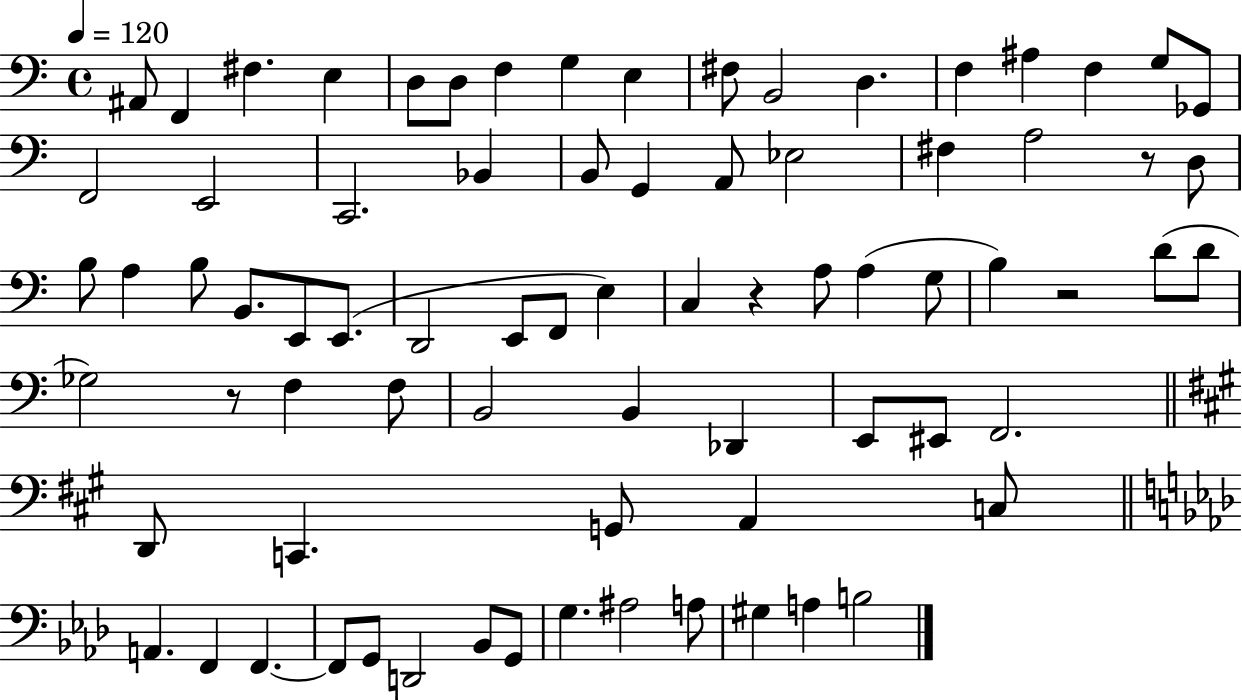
A#2/e F2/q F#3/q. E3/q D3/e D3/e F3/q G3/q E3/q F#3/e B2/h D3/q. F3/q A#3/q F3/q G3/e Gb2/e F2/h E2/h C2/h. Bb2/q B2/e G2/q A2/e Eb3/h F#3/q A3/h R/e D3/e B3/e A3/q B3/e B2/e. E2/e E2/e. D2/h E2/e F2/e E3/q C3/q R/q A3/e A3/q G3/e B3/q R/h D4/e D4/e Gb3/h R/e F3/q F3/e B2/h B2/q Db2/q E2/e E#2/e F2/h. D2/e C2/q. G2/e A2/q C3/e A2/q. F2/q F2/q. F2/e G2/e D2/h Bb2/e G2/e G3/q. A#3/h A3/e G#3/q A3/q B3/h